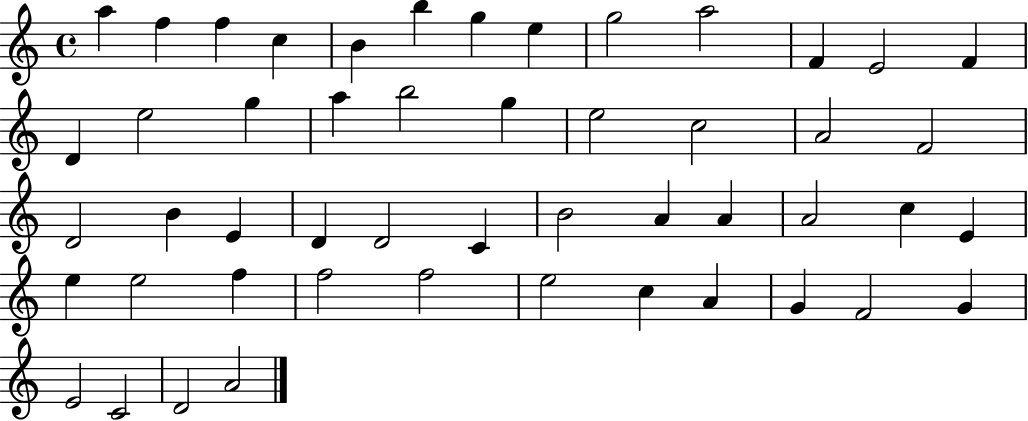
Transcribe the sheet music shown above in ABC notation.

X:1
T:
M:C
L:1/8
K:C
a2 f2 f2 c2 | B2 b2 g2 e2 | g4 a4 | F2 E4 F2 |
D2 e4 g2 | a2 b4 g2 | e4 c4 | A4 F4 |
D4 B2 E2 | D2 D4 C2 | B4 A2 A2 | A4 c2 E2 |
e2 e4 f2 | f4 f4 | e4 c2 A2 | G2 F4 G2 |
E4 C4 | D4 A4 |]